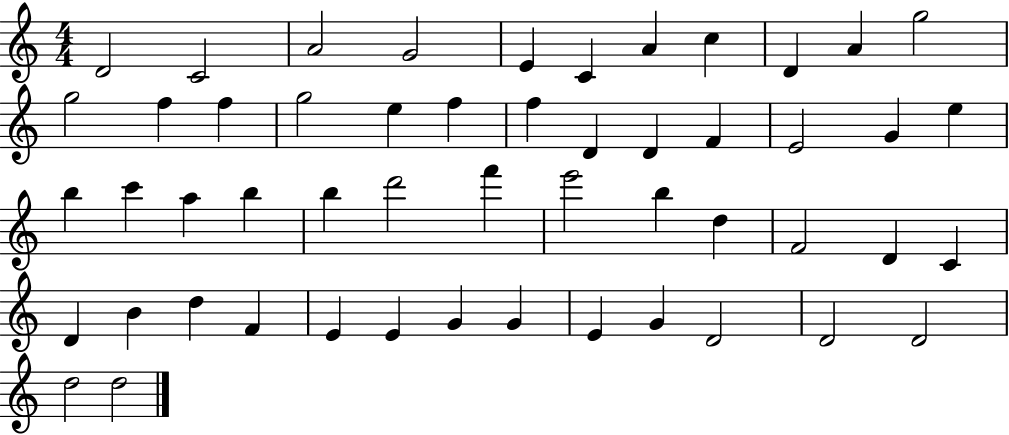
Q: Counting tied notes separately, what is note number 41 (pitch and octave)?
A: F4